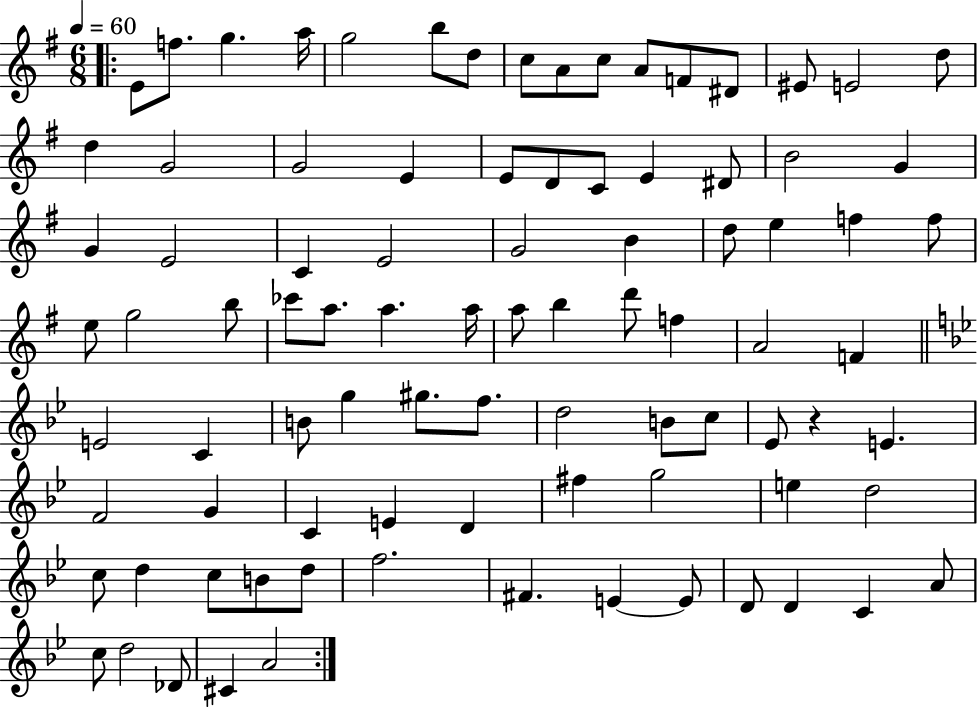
E4/e F5/e. G5/q. A5/s G5/h B5/e D5/e C5/e A4/e C5/e A4/e F4/e D#4/e E#4/e E4/h D5/e D5/q G4/h G4/h E4/q E4/e D4/e C4/e E4/q D#4/e B4/h G4/q G4/q E4/h C4/q E4/h G4/h B4/q D5/e E5/q F5/q F5/e E5/e G5/h B5/e Cb6/e A5/e. A5/q. A5/s A5/e B5/q D6/e F5/q A4/h F4/q E4/h C4/q B4/e G5/q G#5/e. F5/e. D5/h B4/e C5/e Eb4/e R/q E4/q. F4/h G4/q C4/q E4/q D4/q F#5/q G5/h E5/q D5/h C5/e D5/q C5/e B4/e D5/e F5/h. F#4/q. E4/q E4/e D4/e D4/q C4/q A4/e C5/e D5/h Db4/e C#4/q A4/h